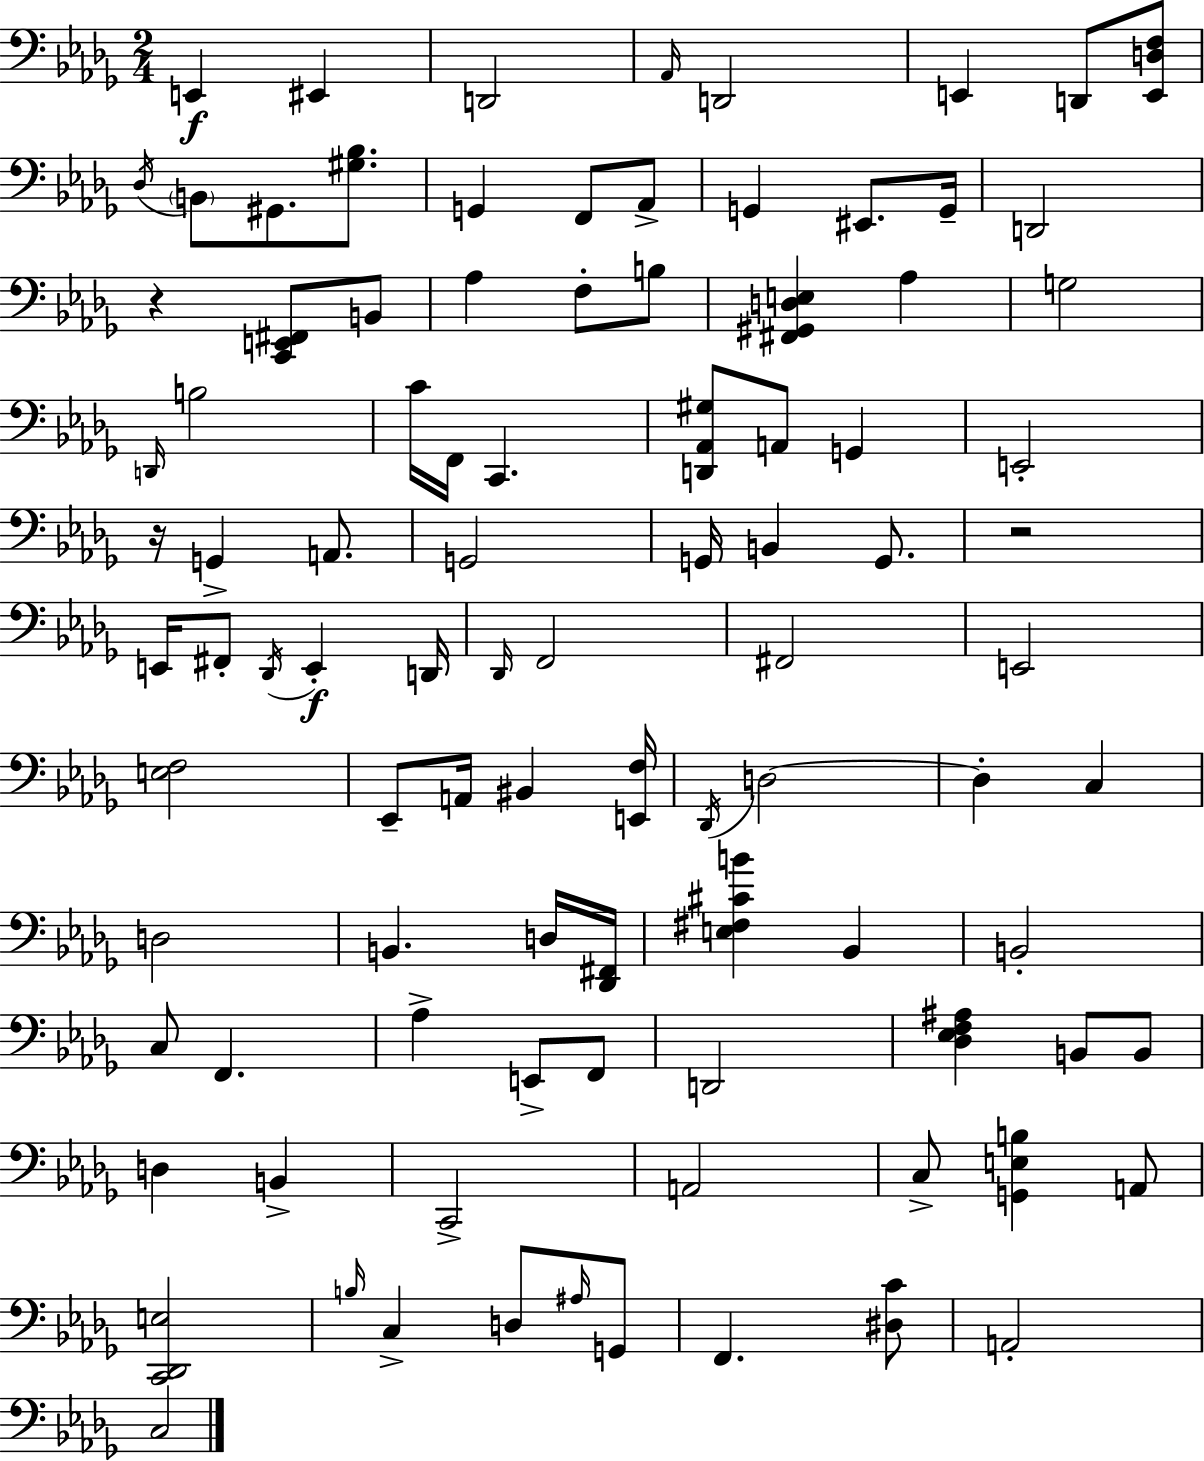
{
  \clef bass
  \numericTimeSignature
  \time 2/4
  \key bes \minor
  e,4\f eis,4 | d,2 | \grace { aes,16 } d,2 | e,4 d,8 <e, d f>8 | \break \acciaccatura { des16 } \parenthesize b,8 gis,8. <gis bes>8. | g,4 f,8 aes,8-> | g,4 eis,8. g,16-- | d,2 | \break r4 <c, e, fis,>8 b,8 | aes4 f8-. b8 | <fis, gis, d e>4 aes4 | g2 | \break \grace { d,16 } b2 | c'16 f,16 c,4. | <d, aes, gis>8 a,8 g,4 | e,2-. | \break r16 g,4-> a,8. | g,2 | g,16 b,4 g,8. | r2 | \break e,16 fis,8-. \acciaccatura { des,16 } e,4-.\f d,16 | \grace { des,16 } f,2 | fis,2 | e,2 | \break <e f>2 | ees,8-- a,16 bis,4 <e, f>16 | \acciaccatura { des,16 } d2~ | d4-. c4 | \break d2 | b,4. d16 <des, fis,>16 | <e fis cis' b'>4 bes,4 | b,2-. | \break c8 f,4. | aes4-> e,8-> f,8 | d,2 | <des ees f ais>4 b,8 b,8 | \break d4 b,4-> | c,2-> | a,2 | c8-> <g, e b>4 a,8 | \break <c, des, e>2 | \grace { b16 } c4-> d8 \grace { ais16 } g,8 | f,4. <dis c'>8 | a,2-. | \break c2 | \bar "|."
}